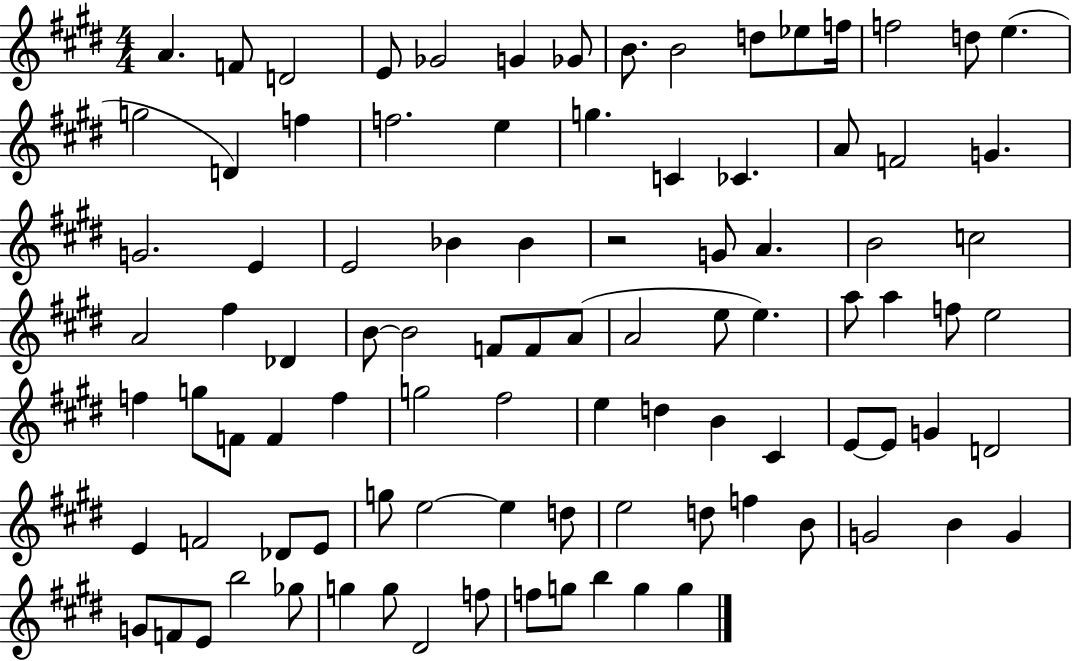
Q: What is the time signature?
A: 4/4